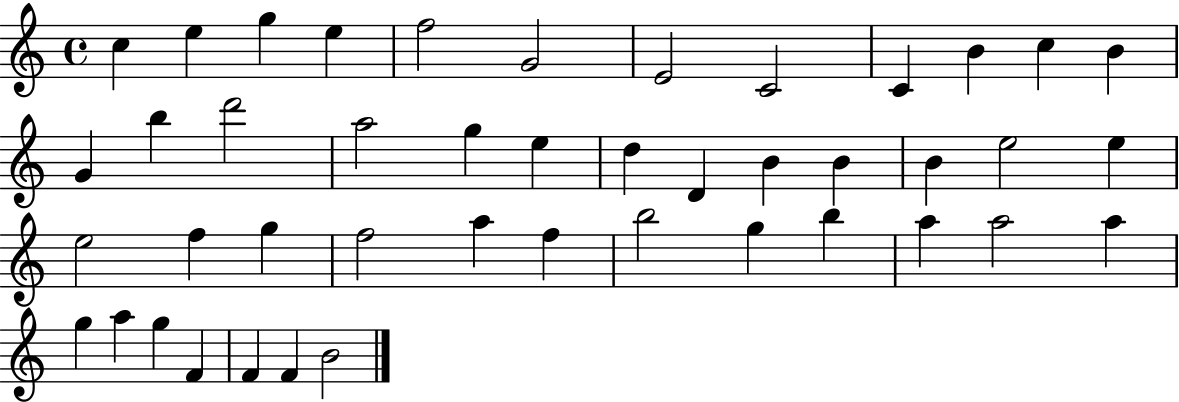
{
  \clef treble
  \time 4/4
  \defaultTimeSignature
  \key c \major
  c''4 e''4 g''4 e''4 | f''2 g'2 | e'2 c'2 | c'4 b'4 c''4 b'4 | \break g'4 b''4 d'''2 | a''2 g''4 e''4 | d''4 d'4 b'4 b'4 | b'4 e''2 e''4 | \break e''2 f''4 g''4 | f''2 a''4 f''4 | b''2 g''4 b''4 | a''4 a''2 a''4 | \break g''4 a''4 g''4 f'4 | f'4 f'4 b'2 | \bar "|."
}